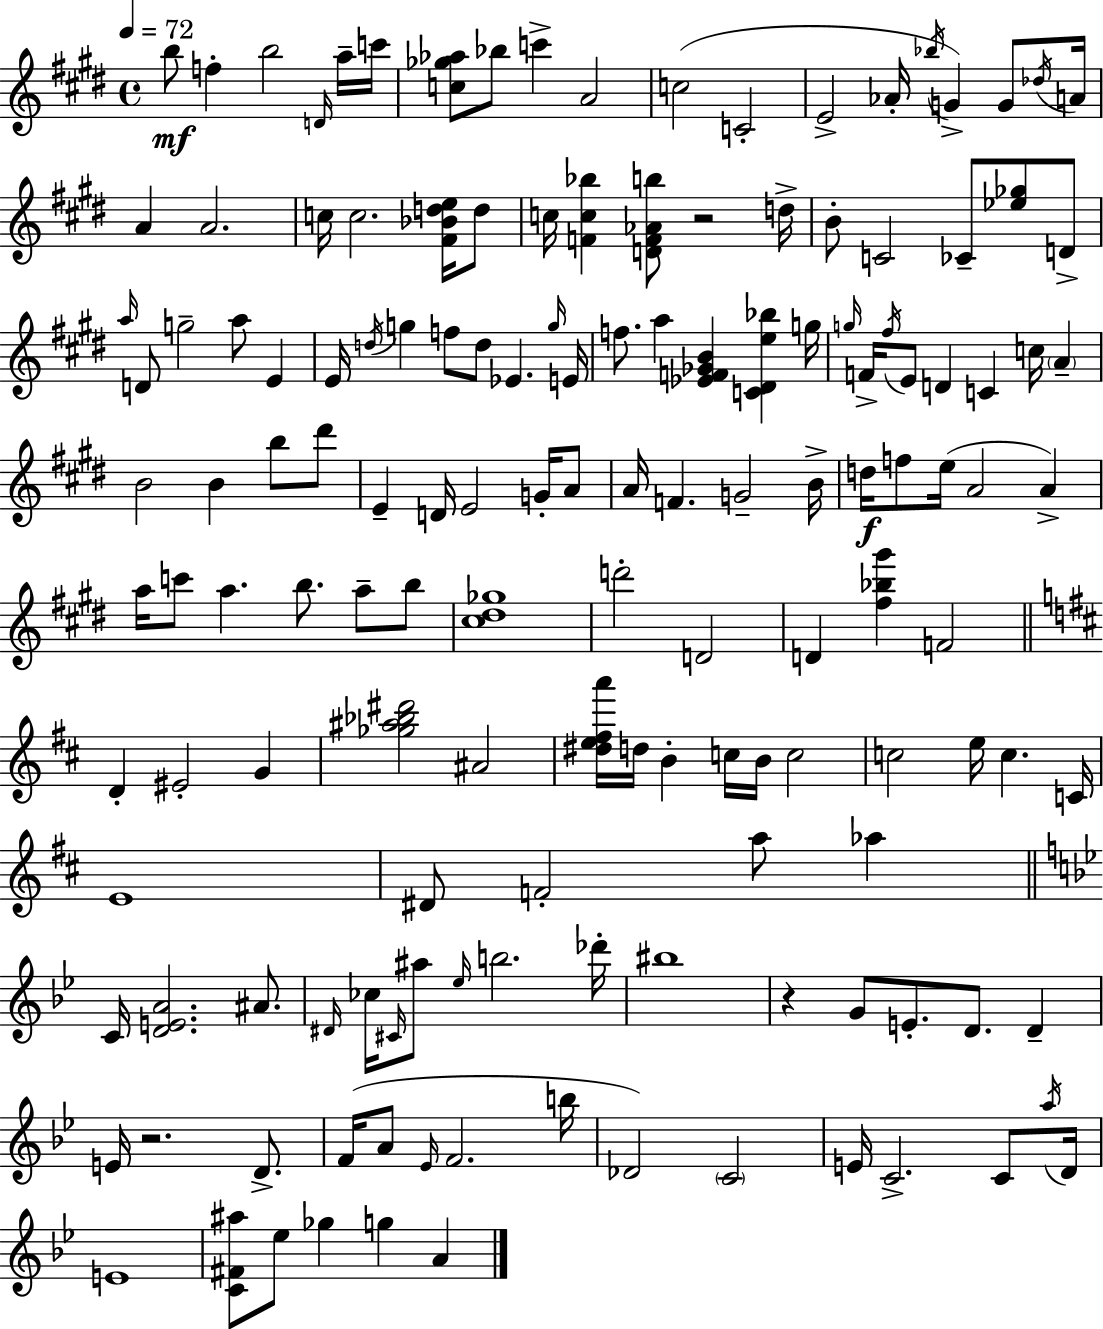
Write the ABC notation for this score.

X:1
T:
M:C
L:1/8
Q:1/4=72
K:E
!mf!b .=f2 b4 {=D/2} !tenuto!a/2 =c'/2 | [=c_g_a] _b !accent!=c'2 =A4 | (=c4 .=C4 | !accent!E4 ._A/2 {/_b/2} !accent!=G2) =G {/_d/2} =A/2 |
A2 A6 | =c/2 =c6 [F_B=de]/2 =d | =c/2 [=F=c_b]2 [=D=F_A=b] z4 !accent!=d/2 | .B =C4 !tenuto!_C [_e_g] !accent!=D |
{a/2} =D !tenuto!=g4 a E2 | E/2 {/=d/2} =g2 =f =d _E3 {=g/2} =E/2 | =f3/2 a2 [_E=F_GB]2 [=CD=e_b]2 =g/2 | {=g/2} !accent!=F/2 {/^f/2} E =D2 =C2 =c/2 !tenuto!A2 |
B4 B2 b d' | !tenuto!E2 =D/2 E4 .=G/2 A | A/2 =F3 !tenuto!=G4 !accent!B/2 | !f!=d/2 =f (e/2 A4 !accent!A2) |
a/2 =c' a3 b3/2 !tenuto!a b | [cd_g]8 | .=d'4 =D4 | =D2 [f_bg']2 =F4 ||
K:Bm
.D2 .^E4 G2 | [_g^a_b^d']4 ^A4 | [^defa']/2 =d/2 .B2 =c/2 B/2 =c4 | =c4 e/2 =c3 =C/2 |
E8 | ^D .=F4 a _a2 ||
K:Bb
C/2 [D=EA]6 ^A3/2 | {^D/2} _c/2 {^C/2} ^a {e/2} =b6 ._d'/2 | ^b8 | z2 G .=E3/2 D3/2 !tenuto!D2 |
=E/2 z6 !accent!D3/2 | (F/2 A {E/2} F6 =b/2 | _D4) C4 | =E/2 !accent!C6 C {/a/2} D/2 |
=E8 | [C^F^a] e _g2 =g2 =A2 |]